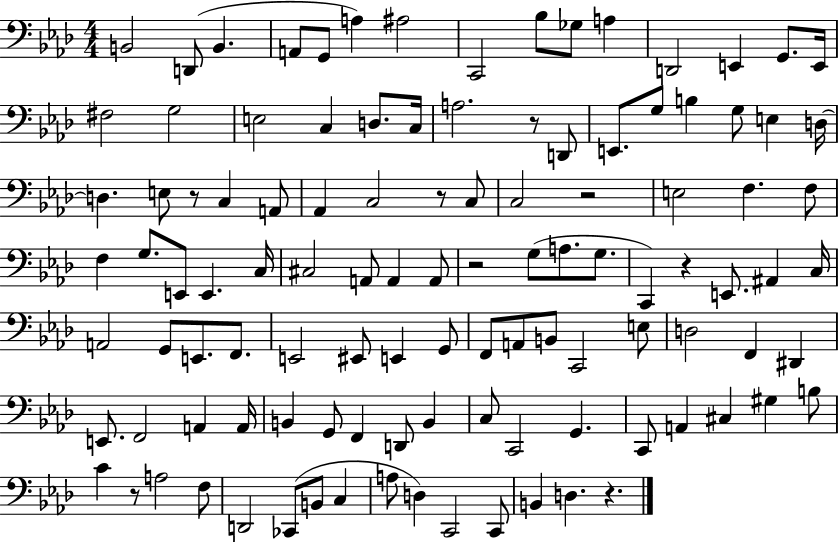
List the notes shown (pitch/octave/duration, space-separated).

B2/h D2/e B2/q. A2/e G2/e A3/q A#3/h C2/h Bb3/e Gb3/e A3/q D2/h E2/q G2/e. E2/s F#3/h G3/h E3/h C3/q D3/e. C3/s A3/h. R/e D2/e E2/e. G3/e B3/q G3/e E3/q D3/s D3/q. E3/e R/e C3/q A2/e Ab2/q C3/h R/e C3/e C3/h R/h E3/h F3/q. F3/e F3/q G3/e. E2/e E2/q. C3/s C#3/h A2/e A2/q A2/e R/h G3/e A3/e. G3/e. C2/q R/q E2/e. A#2/q C3/s A2/h G2/e E2/e. F2/e. E2/h E#2/e E2/q G2/e F2/e A2/e B2/e C2/h E3/e D3/h F2/q D#2/q E2/e. F2/h A2/q A2/s B2/q G2/e F2/q D2/e B2/q C3/e C2/h G2/q. C2/e A2/q C#3/q G#3/q B3/e C4/q R/e A3/h F3/e D2/h Cb2/e B2/e C3/q A3/e D3/q C2/h C2/e B2/q D3/q. R/q.